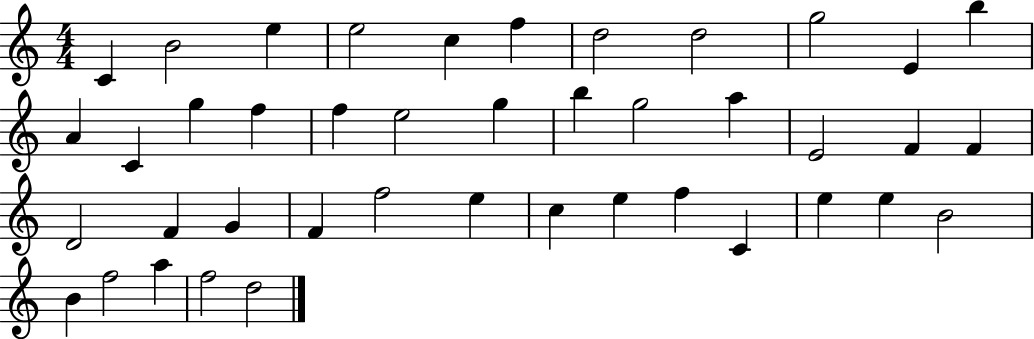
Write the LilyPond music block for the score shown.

{
  \clef treble
  \numericTimeSignature
  \time 4/4
  \key c \major
  c'4 b'2 e''4 | e''2 c''4 f''4 | d''2 d''2 | g''2 e'4 b''4 | \break a'4 c'4 g''4 f''4 | f''4 e''2 g''4 | b''4 g''2 a''4 | e'2 f'4 f'4 | \break d'2 f'4 g'4 | f'4 f''2 e''4 | c''4 e''4 f''4 c'4 | e''4 e''4 b'2 | \break b'4 f''2 a''4 | f''2 d''2 | \bar "|."
}